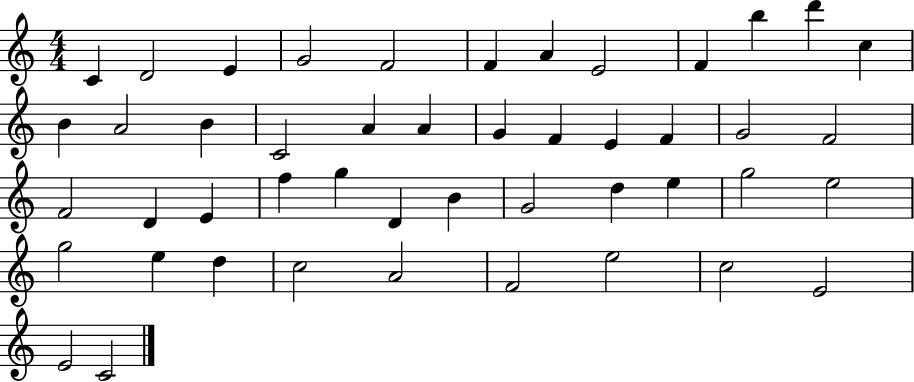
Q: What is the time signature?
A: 4/4